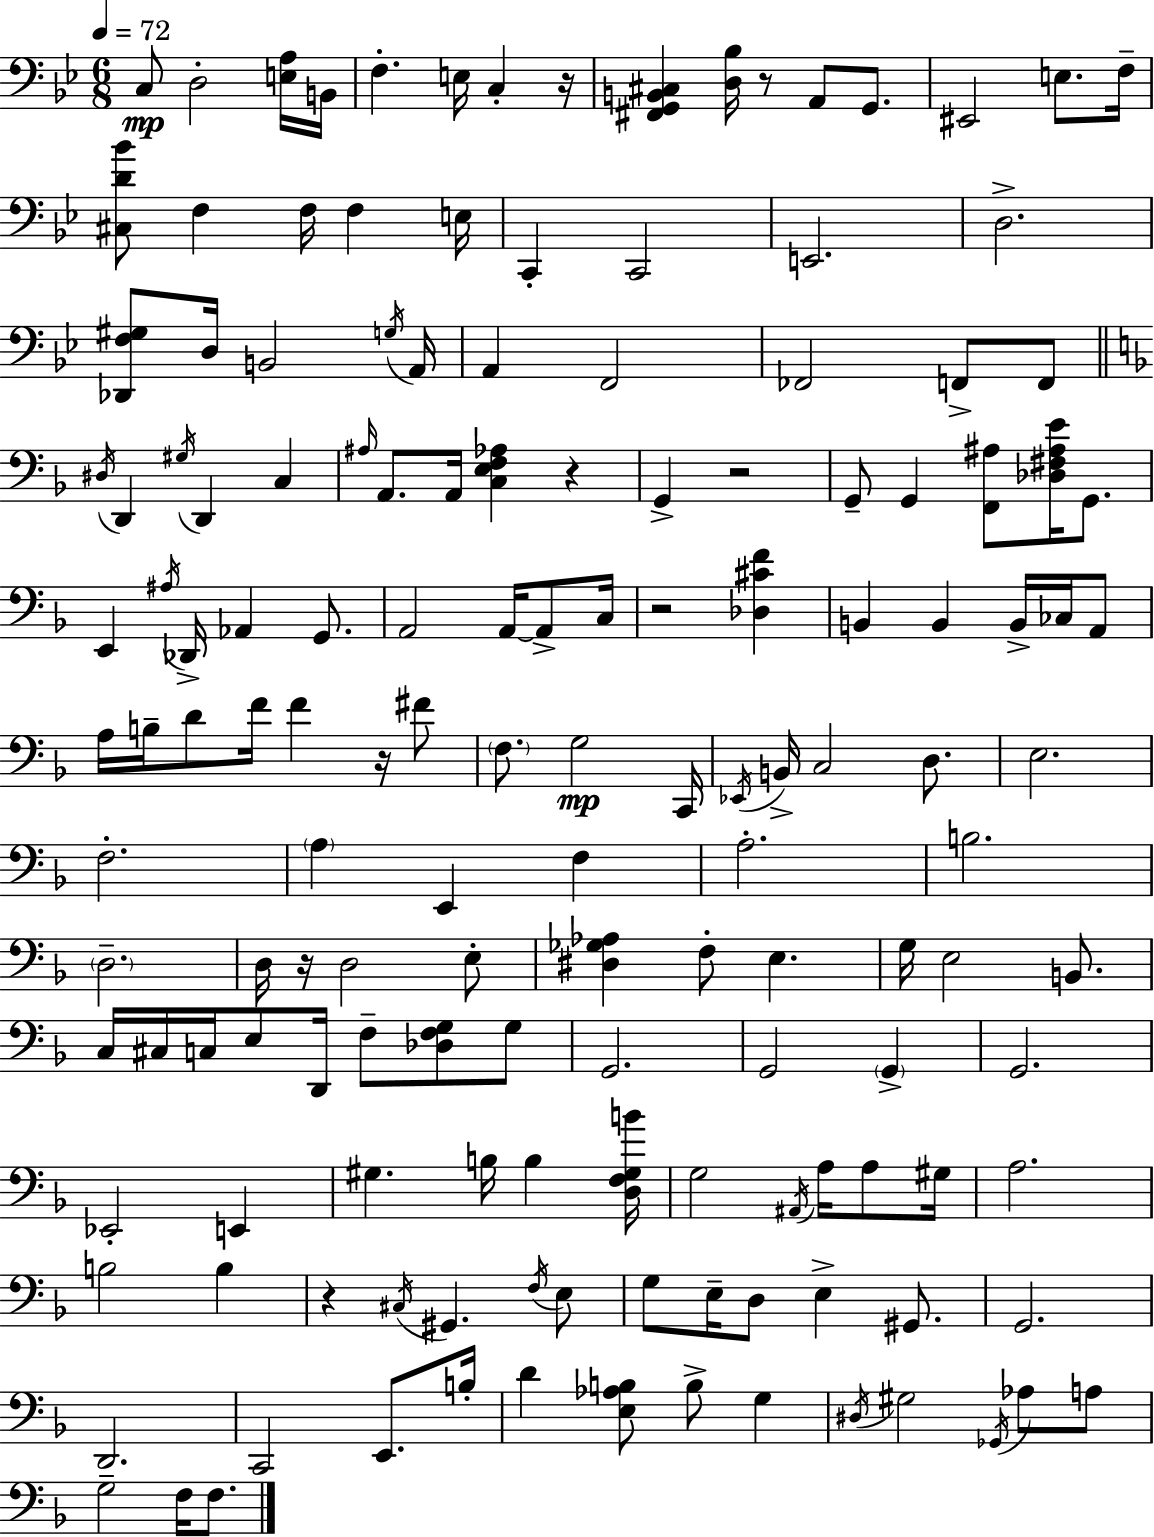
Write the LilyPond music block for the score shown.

{
  \clef bass
  \numericTimeSignature
  \time 6/8
  \key bes \major
  \tempo 4 = 72
  c8\mp d2-. <e a>16 b,16 | f4.-. e16 c4-. r16 | <fis, g, b, cis>4 <d bes>16 r8 a,8 g,8. | eis,2 e8. f16-- | \break <cis d' bes'>8 f4 f16 f4 e16 | c,4-. c,2 | e,2. | d2.-> | \break <des, f gis>8 d16 b,2 \acciaccatura { g16 } a,16 | a,4 f,2 | fes,2 f,8-> f,8 | \bar "||" \break \key f \major \acciaccatura { dis16 } d,4 \acciaccatura { gis16 } d,4 c4 | \grace { ais16 } a,8. a,16 <c e f aes>4 r4 | g,4-> r2 | g,8-- g,4 <f, ais>8 <des fis ais e'>16 g,8. | \break e,4 \acciaccatura { ais16 } des,16-> aes,4 g,8. | a,2 a,16~ a,8-> c16 | r2 <des cis' f'>4 | b,4 b,4 b,16-> ces16 a,8 | \break a16 b16-- d'8 f'16 f'4 r16 fis'8 | \parenthesize f8. g2\mp c,16 | \acciaccatura { ees,16 } b,16-> c2 d8. | e2. | \break f2.-. | \parenthesize a4 e,4 f4 | a2.-. | b2. | \break \parenthesize d2.-- | d16 r16 d2 e8-. | <dis ges aes>4 f8-. e4. | g16 e2 b,8. | \break c16 cis16 c16 e8 d,16 f8-- <des f g>8 g8 | g,2. | g,2 \parenthesize g,4-> | g,2. | \break ees,2-. e,4 | gis4. b16 b4 <d f gis b'>16 | g2 \acciaccatura { ais,16 } a16 a8 gis16 | a2. | \break b2 b4 | r4 \acciaccatura { cis16 } gis,4. \acciaccatura { f16 } e8 | g8 e16-- d8 e4-> gis,8. | g,2. | \break d,2. | c,2 e,8. b16-. | d'4 <e aes b>8 b8-> g4 | \acciaccatura { dis16 } gis2 \acciaccatura { ges,16 } aes8 a8 | \break g2-- f16 f8. | \bar "|."
}